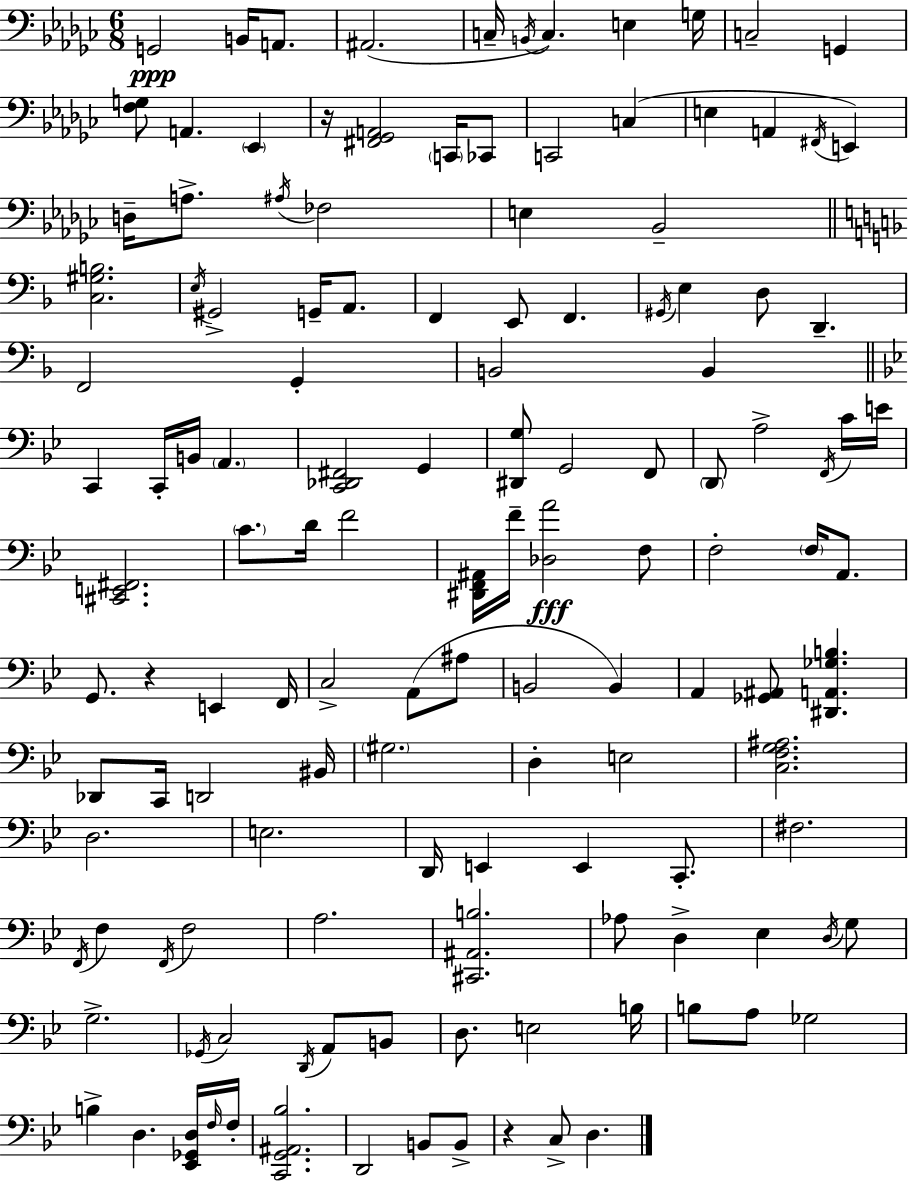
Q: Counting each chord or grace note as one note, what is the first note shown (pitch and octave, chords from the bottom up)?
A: G2